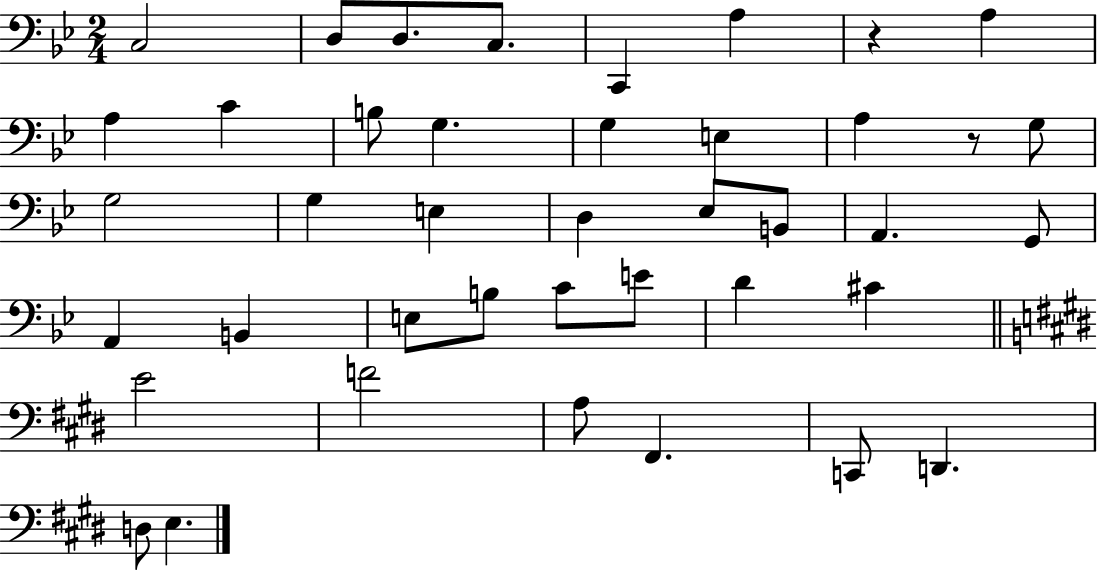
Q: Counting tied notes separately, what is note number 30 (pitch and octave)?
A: D4